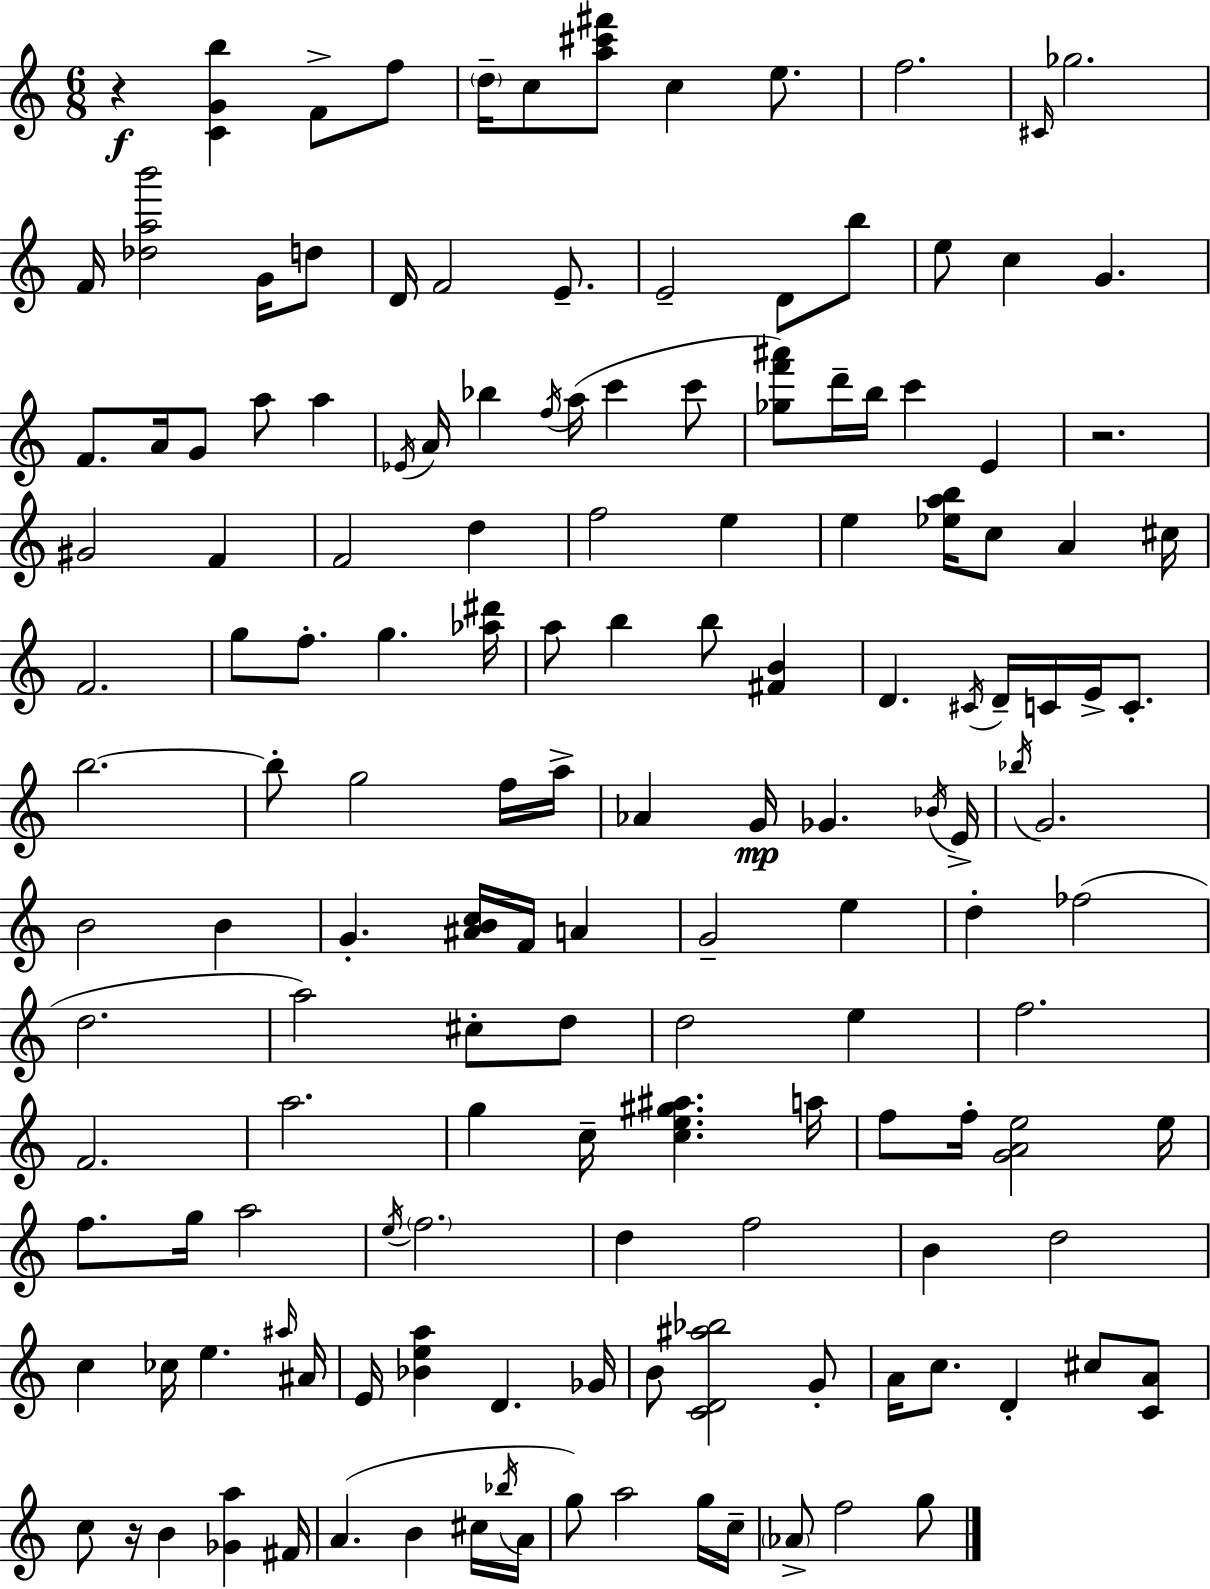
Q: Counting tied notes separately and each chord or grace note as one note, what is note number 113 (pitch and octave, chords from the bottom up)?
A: F5